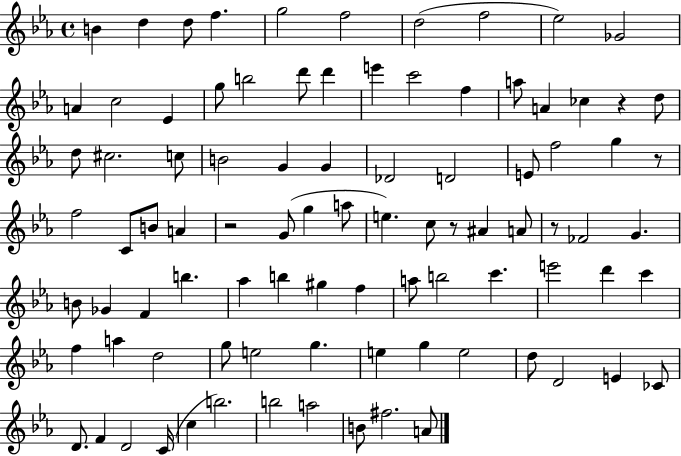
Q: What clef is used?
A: treble